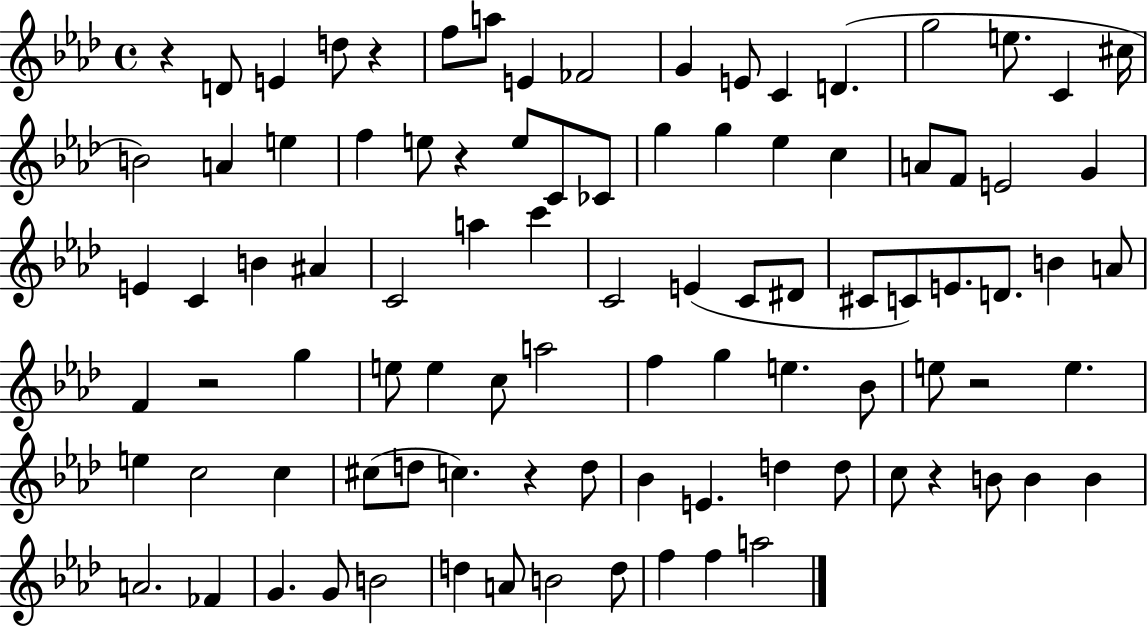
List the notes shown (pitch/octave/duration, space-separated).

R/q D4/e E4/q D5/e R/q F5/e A5/e E4/q Fb4/h G4/q E4/e C4/q D4/q. G5/h E5/e. C4/q C#5/s B4/h A4/q E5/q F5/q E5/e R/q E5/e C4/e Cb4/e G5/q G5/q Eb5/q C5/q A4/e F4/e E4/h G4/q E4/q C4/q B4/q A#4/q C4/h A5/q C6/q C4/h E4/q C4/e D#4/e C#4/e C4/e E4/e. D4/e. B4/q A4/e F4/q R/h G5/q E5/e E5/q C5/e A5/h F5/q G5/q E5/q. Bb4/e E5/e R/h E5/q. E5/q C5/h C5/q C#5/e D5/e C5/q. R/q D5/e Bb4/q E4/q. D5/q D5/e C5/e R/q B4/e B4/q B4/q A4/h. Fb4/q G4/q. G4/e B4/h D5/q A4/e B4/h D5/e F5/q F5/q A5/h